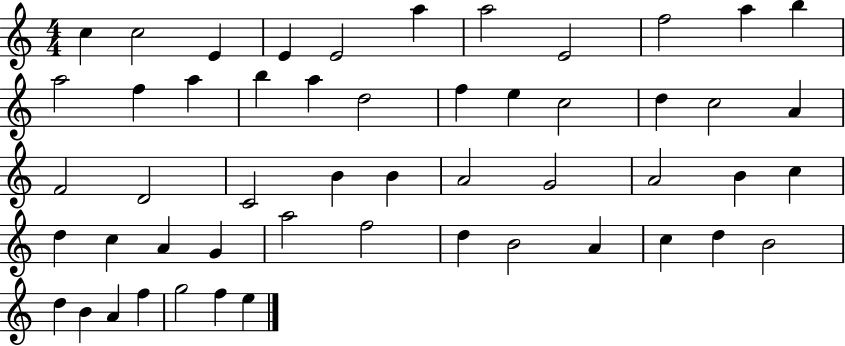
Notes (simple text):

C5/q C5/h E4/q E4/q E4/h A5/q A5/h E4/h F5/h A5/q B5/q A5/h F5/q A5/q B5/q A5/q D5/h F5/q E5/q C5/h D5/q C5/h A4/q F4/h D4/h C4/h B4/q B4/q A4/h G4/h A4/h B4/q C5/q D5/q C5/q A4/q G4/q A5/h F5/h D5/q B4/h A4/q C5/q D5/q B4/h D5/q B4/q A4/q F5/q G5/h F5/q E5/q